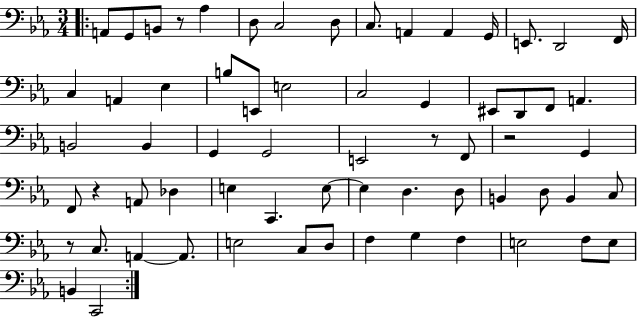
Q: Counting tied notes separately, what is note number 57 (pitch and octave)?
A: F3